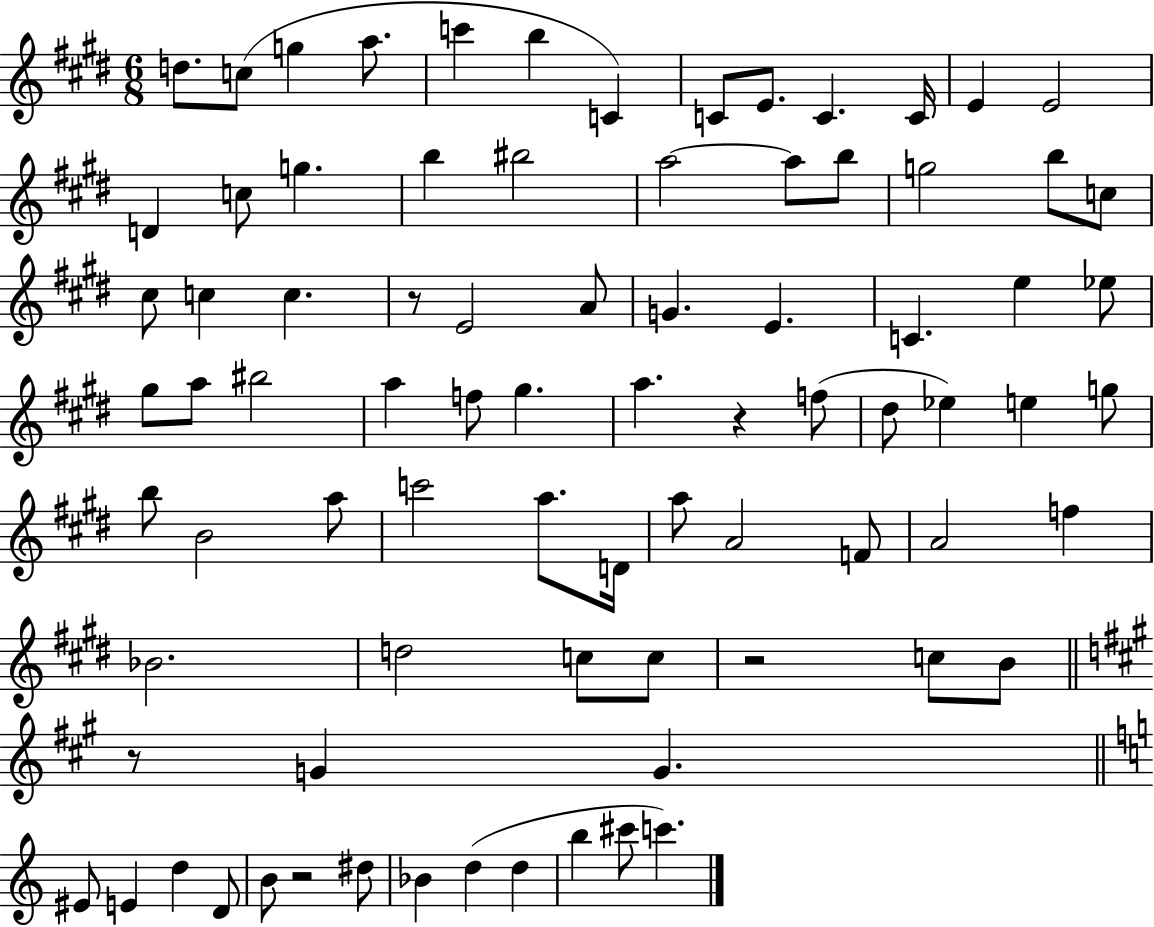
D5/e. C5/e G5/q A5/e. C6/q B5/q C4/q C4/e E4/e. C4/q. C4/s E4/q E4/h D4/q C5/e G5/q. B5/q B#5/h A5/h A5/e B5/e G5/h B5/e C5/e C#5/e C5/q C5/q. R/e E4/h A4/e G4/q. E4/q. C4/q. E5/q Eb5/e G#5/e A5/e B#5/h A5/q F5/e G#5/q. A5/q. R/q F5/e D#5/e Eb5/q E5/q G5/e B5/e B4/h A5/e C6/h A5/e. D4/s A5/e A4/h F4/e A4/h F5/q Bb4/h. D5/h C5/e C5/e R/h C5/e B4/e R/e G4/q G4/q. E#4/e E4/q D5/q D4/e B4/e R/h D#5/e Bb4/q D5/q D5/q B5/q C#6/e C6/q.